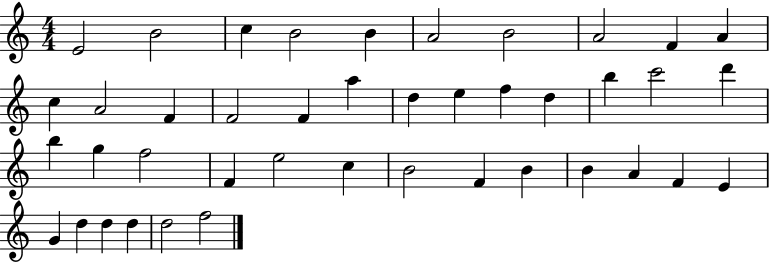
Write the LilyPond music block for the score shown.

{
  \clef treble
  \numericTimeSignature
  \time 4/4
  \key c \major
  e'2 b'2 | c''4 b'2 b'4 | a'2 b'2 | a'2 f'4 a'4 | \break c''4 a'2 f'4 | f'2 f'4 a''4 | d''4 e''4 f''4 d''4 | b''4 c'''2 d'''4 | \break b''4 g''4 f''2 | f'4 e''2 c''4 | b'2 f'4 b'4 | b'4 a'4 f'4 e'4 | \break g'4 d''4 d''4 d''4 | d''2 f''2 | \bar "|."
}